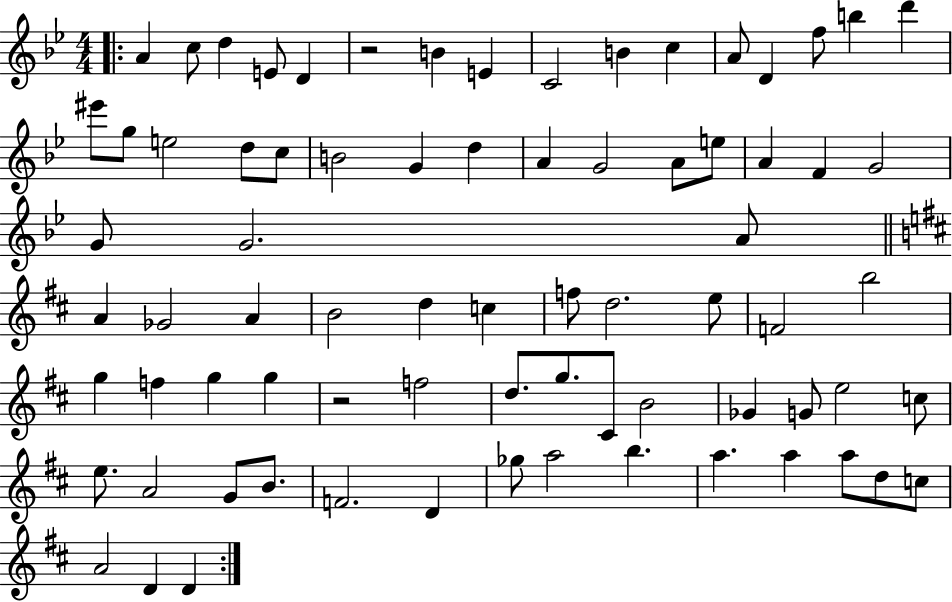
A4/q C5/e D5/q E4/e D4/q R/h B4/q E4/q C4/h B4/q C5/q A4/e D4/q F5/e B5/q D6/q E#6/e G5/e E5/h D5/e C5/e B4/h G4/q D5/q A4/q G4/h A4/e E5/e A4/q F4/q G4/h G4/e G4/h. A4/e A4/q Gb4/h A4/q B4/h D5/q C5/q F5/e D5/h. E5/e F4/h B5/h G5/q F5/q G5/q G5/q R/h F5/h D5/e. G5/e. C#4/e B4/h Gb4/q G4/e E5/h C5/e E5/e. A4/h G4/e B4/e. F4/h. D4/q Gb5/e A5/h B5/q. A5/q. A5/q A5/e D5/e C5/e A4/h D4/q D4/q